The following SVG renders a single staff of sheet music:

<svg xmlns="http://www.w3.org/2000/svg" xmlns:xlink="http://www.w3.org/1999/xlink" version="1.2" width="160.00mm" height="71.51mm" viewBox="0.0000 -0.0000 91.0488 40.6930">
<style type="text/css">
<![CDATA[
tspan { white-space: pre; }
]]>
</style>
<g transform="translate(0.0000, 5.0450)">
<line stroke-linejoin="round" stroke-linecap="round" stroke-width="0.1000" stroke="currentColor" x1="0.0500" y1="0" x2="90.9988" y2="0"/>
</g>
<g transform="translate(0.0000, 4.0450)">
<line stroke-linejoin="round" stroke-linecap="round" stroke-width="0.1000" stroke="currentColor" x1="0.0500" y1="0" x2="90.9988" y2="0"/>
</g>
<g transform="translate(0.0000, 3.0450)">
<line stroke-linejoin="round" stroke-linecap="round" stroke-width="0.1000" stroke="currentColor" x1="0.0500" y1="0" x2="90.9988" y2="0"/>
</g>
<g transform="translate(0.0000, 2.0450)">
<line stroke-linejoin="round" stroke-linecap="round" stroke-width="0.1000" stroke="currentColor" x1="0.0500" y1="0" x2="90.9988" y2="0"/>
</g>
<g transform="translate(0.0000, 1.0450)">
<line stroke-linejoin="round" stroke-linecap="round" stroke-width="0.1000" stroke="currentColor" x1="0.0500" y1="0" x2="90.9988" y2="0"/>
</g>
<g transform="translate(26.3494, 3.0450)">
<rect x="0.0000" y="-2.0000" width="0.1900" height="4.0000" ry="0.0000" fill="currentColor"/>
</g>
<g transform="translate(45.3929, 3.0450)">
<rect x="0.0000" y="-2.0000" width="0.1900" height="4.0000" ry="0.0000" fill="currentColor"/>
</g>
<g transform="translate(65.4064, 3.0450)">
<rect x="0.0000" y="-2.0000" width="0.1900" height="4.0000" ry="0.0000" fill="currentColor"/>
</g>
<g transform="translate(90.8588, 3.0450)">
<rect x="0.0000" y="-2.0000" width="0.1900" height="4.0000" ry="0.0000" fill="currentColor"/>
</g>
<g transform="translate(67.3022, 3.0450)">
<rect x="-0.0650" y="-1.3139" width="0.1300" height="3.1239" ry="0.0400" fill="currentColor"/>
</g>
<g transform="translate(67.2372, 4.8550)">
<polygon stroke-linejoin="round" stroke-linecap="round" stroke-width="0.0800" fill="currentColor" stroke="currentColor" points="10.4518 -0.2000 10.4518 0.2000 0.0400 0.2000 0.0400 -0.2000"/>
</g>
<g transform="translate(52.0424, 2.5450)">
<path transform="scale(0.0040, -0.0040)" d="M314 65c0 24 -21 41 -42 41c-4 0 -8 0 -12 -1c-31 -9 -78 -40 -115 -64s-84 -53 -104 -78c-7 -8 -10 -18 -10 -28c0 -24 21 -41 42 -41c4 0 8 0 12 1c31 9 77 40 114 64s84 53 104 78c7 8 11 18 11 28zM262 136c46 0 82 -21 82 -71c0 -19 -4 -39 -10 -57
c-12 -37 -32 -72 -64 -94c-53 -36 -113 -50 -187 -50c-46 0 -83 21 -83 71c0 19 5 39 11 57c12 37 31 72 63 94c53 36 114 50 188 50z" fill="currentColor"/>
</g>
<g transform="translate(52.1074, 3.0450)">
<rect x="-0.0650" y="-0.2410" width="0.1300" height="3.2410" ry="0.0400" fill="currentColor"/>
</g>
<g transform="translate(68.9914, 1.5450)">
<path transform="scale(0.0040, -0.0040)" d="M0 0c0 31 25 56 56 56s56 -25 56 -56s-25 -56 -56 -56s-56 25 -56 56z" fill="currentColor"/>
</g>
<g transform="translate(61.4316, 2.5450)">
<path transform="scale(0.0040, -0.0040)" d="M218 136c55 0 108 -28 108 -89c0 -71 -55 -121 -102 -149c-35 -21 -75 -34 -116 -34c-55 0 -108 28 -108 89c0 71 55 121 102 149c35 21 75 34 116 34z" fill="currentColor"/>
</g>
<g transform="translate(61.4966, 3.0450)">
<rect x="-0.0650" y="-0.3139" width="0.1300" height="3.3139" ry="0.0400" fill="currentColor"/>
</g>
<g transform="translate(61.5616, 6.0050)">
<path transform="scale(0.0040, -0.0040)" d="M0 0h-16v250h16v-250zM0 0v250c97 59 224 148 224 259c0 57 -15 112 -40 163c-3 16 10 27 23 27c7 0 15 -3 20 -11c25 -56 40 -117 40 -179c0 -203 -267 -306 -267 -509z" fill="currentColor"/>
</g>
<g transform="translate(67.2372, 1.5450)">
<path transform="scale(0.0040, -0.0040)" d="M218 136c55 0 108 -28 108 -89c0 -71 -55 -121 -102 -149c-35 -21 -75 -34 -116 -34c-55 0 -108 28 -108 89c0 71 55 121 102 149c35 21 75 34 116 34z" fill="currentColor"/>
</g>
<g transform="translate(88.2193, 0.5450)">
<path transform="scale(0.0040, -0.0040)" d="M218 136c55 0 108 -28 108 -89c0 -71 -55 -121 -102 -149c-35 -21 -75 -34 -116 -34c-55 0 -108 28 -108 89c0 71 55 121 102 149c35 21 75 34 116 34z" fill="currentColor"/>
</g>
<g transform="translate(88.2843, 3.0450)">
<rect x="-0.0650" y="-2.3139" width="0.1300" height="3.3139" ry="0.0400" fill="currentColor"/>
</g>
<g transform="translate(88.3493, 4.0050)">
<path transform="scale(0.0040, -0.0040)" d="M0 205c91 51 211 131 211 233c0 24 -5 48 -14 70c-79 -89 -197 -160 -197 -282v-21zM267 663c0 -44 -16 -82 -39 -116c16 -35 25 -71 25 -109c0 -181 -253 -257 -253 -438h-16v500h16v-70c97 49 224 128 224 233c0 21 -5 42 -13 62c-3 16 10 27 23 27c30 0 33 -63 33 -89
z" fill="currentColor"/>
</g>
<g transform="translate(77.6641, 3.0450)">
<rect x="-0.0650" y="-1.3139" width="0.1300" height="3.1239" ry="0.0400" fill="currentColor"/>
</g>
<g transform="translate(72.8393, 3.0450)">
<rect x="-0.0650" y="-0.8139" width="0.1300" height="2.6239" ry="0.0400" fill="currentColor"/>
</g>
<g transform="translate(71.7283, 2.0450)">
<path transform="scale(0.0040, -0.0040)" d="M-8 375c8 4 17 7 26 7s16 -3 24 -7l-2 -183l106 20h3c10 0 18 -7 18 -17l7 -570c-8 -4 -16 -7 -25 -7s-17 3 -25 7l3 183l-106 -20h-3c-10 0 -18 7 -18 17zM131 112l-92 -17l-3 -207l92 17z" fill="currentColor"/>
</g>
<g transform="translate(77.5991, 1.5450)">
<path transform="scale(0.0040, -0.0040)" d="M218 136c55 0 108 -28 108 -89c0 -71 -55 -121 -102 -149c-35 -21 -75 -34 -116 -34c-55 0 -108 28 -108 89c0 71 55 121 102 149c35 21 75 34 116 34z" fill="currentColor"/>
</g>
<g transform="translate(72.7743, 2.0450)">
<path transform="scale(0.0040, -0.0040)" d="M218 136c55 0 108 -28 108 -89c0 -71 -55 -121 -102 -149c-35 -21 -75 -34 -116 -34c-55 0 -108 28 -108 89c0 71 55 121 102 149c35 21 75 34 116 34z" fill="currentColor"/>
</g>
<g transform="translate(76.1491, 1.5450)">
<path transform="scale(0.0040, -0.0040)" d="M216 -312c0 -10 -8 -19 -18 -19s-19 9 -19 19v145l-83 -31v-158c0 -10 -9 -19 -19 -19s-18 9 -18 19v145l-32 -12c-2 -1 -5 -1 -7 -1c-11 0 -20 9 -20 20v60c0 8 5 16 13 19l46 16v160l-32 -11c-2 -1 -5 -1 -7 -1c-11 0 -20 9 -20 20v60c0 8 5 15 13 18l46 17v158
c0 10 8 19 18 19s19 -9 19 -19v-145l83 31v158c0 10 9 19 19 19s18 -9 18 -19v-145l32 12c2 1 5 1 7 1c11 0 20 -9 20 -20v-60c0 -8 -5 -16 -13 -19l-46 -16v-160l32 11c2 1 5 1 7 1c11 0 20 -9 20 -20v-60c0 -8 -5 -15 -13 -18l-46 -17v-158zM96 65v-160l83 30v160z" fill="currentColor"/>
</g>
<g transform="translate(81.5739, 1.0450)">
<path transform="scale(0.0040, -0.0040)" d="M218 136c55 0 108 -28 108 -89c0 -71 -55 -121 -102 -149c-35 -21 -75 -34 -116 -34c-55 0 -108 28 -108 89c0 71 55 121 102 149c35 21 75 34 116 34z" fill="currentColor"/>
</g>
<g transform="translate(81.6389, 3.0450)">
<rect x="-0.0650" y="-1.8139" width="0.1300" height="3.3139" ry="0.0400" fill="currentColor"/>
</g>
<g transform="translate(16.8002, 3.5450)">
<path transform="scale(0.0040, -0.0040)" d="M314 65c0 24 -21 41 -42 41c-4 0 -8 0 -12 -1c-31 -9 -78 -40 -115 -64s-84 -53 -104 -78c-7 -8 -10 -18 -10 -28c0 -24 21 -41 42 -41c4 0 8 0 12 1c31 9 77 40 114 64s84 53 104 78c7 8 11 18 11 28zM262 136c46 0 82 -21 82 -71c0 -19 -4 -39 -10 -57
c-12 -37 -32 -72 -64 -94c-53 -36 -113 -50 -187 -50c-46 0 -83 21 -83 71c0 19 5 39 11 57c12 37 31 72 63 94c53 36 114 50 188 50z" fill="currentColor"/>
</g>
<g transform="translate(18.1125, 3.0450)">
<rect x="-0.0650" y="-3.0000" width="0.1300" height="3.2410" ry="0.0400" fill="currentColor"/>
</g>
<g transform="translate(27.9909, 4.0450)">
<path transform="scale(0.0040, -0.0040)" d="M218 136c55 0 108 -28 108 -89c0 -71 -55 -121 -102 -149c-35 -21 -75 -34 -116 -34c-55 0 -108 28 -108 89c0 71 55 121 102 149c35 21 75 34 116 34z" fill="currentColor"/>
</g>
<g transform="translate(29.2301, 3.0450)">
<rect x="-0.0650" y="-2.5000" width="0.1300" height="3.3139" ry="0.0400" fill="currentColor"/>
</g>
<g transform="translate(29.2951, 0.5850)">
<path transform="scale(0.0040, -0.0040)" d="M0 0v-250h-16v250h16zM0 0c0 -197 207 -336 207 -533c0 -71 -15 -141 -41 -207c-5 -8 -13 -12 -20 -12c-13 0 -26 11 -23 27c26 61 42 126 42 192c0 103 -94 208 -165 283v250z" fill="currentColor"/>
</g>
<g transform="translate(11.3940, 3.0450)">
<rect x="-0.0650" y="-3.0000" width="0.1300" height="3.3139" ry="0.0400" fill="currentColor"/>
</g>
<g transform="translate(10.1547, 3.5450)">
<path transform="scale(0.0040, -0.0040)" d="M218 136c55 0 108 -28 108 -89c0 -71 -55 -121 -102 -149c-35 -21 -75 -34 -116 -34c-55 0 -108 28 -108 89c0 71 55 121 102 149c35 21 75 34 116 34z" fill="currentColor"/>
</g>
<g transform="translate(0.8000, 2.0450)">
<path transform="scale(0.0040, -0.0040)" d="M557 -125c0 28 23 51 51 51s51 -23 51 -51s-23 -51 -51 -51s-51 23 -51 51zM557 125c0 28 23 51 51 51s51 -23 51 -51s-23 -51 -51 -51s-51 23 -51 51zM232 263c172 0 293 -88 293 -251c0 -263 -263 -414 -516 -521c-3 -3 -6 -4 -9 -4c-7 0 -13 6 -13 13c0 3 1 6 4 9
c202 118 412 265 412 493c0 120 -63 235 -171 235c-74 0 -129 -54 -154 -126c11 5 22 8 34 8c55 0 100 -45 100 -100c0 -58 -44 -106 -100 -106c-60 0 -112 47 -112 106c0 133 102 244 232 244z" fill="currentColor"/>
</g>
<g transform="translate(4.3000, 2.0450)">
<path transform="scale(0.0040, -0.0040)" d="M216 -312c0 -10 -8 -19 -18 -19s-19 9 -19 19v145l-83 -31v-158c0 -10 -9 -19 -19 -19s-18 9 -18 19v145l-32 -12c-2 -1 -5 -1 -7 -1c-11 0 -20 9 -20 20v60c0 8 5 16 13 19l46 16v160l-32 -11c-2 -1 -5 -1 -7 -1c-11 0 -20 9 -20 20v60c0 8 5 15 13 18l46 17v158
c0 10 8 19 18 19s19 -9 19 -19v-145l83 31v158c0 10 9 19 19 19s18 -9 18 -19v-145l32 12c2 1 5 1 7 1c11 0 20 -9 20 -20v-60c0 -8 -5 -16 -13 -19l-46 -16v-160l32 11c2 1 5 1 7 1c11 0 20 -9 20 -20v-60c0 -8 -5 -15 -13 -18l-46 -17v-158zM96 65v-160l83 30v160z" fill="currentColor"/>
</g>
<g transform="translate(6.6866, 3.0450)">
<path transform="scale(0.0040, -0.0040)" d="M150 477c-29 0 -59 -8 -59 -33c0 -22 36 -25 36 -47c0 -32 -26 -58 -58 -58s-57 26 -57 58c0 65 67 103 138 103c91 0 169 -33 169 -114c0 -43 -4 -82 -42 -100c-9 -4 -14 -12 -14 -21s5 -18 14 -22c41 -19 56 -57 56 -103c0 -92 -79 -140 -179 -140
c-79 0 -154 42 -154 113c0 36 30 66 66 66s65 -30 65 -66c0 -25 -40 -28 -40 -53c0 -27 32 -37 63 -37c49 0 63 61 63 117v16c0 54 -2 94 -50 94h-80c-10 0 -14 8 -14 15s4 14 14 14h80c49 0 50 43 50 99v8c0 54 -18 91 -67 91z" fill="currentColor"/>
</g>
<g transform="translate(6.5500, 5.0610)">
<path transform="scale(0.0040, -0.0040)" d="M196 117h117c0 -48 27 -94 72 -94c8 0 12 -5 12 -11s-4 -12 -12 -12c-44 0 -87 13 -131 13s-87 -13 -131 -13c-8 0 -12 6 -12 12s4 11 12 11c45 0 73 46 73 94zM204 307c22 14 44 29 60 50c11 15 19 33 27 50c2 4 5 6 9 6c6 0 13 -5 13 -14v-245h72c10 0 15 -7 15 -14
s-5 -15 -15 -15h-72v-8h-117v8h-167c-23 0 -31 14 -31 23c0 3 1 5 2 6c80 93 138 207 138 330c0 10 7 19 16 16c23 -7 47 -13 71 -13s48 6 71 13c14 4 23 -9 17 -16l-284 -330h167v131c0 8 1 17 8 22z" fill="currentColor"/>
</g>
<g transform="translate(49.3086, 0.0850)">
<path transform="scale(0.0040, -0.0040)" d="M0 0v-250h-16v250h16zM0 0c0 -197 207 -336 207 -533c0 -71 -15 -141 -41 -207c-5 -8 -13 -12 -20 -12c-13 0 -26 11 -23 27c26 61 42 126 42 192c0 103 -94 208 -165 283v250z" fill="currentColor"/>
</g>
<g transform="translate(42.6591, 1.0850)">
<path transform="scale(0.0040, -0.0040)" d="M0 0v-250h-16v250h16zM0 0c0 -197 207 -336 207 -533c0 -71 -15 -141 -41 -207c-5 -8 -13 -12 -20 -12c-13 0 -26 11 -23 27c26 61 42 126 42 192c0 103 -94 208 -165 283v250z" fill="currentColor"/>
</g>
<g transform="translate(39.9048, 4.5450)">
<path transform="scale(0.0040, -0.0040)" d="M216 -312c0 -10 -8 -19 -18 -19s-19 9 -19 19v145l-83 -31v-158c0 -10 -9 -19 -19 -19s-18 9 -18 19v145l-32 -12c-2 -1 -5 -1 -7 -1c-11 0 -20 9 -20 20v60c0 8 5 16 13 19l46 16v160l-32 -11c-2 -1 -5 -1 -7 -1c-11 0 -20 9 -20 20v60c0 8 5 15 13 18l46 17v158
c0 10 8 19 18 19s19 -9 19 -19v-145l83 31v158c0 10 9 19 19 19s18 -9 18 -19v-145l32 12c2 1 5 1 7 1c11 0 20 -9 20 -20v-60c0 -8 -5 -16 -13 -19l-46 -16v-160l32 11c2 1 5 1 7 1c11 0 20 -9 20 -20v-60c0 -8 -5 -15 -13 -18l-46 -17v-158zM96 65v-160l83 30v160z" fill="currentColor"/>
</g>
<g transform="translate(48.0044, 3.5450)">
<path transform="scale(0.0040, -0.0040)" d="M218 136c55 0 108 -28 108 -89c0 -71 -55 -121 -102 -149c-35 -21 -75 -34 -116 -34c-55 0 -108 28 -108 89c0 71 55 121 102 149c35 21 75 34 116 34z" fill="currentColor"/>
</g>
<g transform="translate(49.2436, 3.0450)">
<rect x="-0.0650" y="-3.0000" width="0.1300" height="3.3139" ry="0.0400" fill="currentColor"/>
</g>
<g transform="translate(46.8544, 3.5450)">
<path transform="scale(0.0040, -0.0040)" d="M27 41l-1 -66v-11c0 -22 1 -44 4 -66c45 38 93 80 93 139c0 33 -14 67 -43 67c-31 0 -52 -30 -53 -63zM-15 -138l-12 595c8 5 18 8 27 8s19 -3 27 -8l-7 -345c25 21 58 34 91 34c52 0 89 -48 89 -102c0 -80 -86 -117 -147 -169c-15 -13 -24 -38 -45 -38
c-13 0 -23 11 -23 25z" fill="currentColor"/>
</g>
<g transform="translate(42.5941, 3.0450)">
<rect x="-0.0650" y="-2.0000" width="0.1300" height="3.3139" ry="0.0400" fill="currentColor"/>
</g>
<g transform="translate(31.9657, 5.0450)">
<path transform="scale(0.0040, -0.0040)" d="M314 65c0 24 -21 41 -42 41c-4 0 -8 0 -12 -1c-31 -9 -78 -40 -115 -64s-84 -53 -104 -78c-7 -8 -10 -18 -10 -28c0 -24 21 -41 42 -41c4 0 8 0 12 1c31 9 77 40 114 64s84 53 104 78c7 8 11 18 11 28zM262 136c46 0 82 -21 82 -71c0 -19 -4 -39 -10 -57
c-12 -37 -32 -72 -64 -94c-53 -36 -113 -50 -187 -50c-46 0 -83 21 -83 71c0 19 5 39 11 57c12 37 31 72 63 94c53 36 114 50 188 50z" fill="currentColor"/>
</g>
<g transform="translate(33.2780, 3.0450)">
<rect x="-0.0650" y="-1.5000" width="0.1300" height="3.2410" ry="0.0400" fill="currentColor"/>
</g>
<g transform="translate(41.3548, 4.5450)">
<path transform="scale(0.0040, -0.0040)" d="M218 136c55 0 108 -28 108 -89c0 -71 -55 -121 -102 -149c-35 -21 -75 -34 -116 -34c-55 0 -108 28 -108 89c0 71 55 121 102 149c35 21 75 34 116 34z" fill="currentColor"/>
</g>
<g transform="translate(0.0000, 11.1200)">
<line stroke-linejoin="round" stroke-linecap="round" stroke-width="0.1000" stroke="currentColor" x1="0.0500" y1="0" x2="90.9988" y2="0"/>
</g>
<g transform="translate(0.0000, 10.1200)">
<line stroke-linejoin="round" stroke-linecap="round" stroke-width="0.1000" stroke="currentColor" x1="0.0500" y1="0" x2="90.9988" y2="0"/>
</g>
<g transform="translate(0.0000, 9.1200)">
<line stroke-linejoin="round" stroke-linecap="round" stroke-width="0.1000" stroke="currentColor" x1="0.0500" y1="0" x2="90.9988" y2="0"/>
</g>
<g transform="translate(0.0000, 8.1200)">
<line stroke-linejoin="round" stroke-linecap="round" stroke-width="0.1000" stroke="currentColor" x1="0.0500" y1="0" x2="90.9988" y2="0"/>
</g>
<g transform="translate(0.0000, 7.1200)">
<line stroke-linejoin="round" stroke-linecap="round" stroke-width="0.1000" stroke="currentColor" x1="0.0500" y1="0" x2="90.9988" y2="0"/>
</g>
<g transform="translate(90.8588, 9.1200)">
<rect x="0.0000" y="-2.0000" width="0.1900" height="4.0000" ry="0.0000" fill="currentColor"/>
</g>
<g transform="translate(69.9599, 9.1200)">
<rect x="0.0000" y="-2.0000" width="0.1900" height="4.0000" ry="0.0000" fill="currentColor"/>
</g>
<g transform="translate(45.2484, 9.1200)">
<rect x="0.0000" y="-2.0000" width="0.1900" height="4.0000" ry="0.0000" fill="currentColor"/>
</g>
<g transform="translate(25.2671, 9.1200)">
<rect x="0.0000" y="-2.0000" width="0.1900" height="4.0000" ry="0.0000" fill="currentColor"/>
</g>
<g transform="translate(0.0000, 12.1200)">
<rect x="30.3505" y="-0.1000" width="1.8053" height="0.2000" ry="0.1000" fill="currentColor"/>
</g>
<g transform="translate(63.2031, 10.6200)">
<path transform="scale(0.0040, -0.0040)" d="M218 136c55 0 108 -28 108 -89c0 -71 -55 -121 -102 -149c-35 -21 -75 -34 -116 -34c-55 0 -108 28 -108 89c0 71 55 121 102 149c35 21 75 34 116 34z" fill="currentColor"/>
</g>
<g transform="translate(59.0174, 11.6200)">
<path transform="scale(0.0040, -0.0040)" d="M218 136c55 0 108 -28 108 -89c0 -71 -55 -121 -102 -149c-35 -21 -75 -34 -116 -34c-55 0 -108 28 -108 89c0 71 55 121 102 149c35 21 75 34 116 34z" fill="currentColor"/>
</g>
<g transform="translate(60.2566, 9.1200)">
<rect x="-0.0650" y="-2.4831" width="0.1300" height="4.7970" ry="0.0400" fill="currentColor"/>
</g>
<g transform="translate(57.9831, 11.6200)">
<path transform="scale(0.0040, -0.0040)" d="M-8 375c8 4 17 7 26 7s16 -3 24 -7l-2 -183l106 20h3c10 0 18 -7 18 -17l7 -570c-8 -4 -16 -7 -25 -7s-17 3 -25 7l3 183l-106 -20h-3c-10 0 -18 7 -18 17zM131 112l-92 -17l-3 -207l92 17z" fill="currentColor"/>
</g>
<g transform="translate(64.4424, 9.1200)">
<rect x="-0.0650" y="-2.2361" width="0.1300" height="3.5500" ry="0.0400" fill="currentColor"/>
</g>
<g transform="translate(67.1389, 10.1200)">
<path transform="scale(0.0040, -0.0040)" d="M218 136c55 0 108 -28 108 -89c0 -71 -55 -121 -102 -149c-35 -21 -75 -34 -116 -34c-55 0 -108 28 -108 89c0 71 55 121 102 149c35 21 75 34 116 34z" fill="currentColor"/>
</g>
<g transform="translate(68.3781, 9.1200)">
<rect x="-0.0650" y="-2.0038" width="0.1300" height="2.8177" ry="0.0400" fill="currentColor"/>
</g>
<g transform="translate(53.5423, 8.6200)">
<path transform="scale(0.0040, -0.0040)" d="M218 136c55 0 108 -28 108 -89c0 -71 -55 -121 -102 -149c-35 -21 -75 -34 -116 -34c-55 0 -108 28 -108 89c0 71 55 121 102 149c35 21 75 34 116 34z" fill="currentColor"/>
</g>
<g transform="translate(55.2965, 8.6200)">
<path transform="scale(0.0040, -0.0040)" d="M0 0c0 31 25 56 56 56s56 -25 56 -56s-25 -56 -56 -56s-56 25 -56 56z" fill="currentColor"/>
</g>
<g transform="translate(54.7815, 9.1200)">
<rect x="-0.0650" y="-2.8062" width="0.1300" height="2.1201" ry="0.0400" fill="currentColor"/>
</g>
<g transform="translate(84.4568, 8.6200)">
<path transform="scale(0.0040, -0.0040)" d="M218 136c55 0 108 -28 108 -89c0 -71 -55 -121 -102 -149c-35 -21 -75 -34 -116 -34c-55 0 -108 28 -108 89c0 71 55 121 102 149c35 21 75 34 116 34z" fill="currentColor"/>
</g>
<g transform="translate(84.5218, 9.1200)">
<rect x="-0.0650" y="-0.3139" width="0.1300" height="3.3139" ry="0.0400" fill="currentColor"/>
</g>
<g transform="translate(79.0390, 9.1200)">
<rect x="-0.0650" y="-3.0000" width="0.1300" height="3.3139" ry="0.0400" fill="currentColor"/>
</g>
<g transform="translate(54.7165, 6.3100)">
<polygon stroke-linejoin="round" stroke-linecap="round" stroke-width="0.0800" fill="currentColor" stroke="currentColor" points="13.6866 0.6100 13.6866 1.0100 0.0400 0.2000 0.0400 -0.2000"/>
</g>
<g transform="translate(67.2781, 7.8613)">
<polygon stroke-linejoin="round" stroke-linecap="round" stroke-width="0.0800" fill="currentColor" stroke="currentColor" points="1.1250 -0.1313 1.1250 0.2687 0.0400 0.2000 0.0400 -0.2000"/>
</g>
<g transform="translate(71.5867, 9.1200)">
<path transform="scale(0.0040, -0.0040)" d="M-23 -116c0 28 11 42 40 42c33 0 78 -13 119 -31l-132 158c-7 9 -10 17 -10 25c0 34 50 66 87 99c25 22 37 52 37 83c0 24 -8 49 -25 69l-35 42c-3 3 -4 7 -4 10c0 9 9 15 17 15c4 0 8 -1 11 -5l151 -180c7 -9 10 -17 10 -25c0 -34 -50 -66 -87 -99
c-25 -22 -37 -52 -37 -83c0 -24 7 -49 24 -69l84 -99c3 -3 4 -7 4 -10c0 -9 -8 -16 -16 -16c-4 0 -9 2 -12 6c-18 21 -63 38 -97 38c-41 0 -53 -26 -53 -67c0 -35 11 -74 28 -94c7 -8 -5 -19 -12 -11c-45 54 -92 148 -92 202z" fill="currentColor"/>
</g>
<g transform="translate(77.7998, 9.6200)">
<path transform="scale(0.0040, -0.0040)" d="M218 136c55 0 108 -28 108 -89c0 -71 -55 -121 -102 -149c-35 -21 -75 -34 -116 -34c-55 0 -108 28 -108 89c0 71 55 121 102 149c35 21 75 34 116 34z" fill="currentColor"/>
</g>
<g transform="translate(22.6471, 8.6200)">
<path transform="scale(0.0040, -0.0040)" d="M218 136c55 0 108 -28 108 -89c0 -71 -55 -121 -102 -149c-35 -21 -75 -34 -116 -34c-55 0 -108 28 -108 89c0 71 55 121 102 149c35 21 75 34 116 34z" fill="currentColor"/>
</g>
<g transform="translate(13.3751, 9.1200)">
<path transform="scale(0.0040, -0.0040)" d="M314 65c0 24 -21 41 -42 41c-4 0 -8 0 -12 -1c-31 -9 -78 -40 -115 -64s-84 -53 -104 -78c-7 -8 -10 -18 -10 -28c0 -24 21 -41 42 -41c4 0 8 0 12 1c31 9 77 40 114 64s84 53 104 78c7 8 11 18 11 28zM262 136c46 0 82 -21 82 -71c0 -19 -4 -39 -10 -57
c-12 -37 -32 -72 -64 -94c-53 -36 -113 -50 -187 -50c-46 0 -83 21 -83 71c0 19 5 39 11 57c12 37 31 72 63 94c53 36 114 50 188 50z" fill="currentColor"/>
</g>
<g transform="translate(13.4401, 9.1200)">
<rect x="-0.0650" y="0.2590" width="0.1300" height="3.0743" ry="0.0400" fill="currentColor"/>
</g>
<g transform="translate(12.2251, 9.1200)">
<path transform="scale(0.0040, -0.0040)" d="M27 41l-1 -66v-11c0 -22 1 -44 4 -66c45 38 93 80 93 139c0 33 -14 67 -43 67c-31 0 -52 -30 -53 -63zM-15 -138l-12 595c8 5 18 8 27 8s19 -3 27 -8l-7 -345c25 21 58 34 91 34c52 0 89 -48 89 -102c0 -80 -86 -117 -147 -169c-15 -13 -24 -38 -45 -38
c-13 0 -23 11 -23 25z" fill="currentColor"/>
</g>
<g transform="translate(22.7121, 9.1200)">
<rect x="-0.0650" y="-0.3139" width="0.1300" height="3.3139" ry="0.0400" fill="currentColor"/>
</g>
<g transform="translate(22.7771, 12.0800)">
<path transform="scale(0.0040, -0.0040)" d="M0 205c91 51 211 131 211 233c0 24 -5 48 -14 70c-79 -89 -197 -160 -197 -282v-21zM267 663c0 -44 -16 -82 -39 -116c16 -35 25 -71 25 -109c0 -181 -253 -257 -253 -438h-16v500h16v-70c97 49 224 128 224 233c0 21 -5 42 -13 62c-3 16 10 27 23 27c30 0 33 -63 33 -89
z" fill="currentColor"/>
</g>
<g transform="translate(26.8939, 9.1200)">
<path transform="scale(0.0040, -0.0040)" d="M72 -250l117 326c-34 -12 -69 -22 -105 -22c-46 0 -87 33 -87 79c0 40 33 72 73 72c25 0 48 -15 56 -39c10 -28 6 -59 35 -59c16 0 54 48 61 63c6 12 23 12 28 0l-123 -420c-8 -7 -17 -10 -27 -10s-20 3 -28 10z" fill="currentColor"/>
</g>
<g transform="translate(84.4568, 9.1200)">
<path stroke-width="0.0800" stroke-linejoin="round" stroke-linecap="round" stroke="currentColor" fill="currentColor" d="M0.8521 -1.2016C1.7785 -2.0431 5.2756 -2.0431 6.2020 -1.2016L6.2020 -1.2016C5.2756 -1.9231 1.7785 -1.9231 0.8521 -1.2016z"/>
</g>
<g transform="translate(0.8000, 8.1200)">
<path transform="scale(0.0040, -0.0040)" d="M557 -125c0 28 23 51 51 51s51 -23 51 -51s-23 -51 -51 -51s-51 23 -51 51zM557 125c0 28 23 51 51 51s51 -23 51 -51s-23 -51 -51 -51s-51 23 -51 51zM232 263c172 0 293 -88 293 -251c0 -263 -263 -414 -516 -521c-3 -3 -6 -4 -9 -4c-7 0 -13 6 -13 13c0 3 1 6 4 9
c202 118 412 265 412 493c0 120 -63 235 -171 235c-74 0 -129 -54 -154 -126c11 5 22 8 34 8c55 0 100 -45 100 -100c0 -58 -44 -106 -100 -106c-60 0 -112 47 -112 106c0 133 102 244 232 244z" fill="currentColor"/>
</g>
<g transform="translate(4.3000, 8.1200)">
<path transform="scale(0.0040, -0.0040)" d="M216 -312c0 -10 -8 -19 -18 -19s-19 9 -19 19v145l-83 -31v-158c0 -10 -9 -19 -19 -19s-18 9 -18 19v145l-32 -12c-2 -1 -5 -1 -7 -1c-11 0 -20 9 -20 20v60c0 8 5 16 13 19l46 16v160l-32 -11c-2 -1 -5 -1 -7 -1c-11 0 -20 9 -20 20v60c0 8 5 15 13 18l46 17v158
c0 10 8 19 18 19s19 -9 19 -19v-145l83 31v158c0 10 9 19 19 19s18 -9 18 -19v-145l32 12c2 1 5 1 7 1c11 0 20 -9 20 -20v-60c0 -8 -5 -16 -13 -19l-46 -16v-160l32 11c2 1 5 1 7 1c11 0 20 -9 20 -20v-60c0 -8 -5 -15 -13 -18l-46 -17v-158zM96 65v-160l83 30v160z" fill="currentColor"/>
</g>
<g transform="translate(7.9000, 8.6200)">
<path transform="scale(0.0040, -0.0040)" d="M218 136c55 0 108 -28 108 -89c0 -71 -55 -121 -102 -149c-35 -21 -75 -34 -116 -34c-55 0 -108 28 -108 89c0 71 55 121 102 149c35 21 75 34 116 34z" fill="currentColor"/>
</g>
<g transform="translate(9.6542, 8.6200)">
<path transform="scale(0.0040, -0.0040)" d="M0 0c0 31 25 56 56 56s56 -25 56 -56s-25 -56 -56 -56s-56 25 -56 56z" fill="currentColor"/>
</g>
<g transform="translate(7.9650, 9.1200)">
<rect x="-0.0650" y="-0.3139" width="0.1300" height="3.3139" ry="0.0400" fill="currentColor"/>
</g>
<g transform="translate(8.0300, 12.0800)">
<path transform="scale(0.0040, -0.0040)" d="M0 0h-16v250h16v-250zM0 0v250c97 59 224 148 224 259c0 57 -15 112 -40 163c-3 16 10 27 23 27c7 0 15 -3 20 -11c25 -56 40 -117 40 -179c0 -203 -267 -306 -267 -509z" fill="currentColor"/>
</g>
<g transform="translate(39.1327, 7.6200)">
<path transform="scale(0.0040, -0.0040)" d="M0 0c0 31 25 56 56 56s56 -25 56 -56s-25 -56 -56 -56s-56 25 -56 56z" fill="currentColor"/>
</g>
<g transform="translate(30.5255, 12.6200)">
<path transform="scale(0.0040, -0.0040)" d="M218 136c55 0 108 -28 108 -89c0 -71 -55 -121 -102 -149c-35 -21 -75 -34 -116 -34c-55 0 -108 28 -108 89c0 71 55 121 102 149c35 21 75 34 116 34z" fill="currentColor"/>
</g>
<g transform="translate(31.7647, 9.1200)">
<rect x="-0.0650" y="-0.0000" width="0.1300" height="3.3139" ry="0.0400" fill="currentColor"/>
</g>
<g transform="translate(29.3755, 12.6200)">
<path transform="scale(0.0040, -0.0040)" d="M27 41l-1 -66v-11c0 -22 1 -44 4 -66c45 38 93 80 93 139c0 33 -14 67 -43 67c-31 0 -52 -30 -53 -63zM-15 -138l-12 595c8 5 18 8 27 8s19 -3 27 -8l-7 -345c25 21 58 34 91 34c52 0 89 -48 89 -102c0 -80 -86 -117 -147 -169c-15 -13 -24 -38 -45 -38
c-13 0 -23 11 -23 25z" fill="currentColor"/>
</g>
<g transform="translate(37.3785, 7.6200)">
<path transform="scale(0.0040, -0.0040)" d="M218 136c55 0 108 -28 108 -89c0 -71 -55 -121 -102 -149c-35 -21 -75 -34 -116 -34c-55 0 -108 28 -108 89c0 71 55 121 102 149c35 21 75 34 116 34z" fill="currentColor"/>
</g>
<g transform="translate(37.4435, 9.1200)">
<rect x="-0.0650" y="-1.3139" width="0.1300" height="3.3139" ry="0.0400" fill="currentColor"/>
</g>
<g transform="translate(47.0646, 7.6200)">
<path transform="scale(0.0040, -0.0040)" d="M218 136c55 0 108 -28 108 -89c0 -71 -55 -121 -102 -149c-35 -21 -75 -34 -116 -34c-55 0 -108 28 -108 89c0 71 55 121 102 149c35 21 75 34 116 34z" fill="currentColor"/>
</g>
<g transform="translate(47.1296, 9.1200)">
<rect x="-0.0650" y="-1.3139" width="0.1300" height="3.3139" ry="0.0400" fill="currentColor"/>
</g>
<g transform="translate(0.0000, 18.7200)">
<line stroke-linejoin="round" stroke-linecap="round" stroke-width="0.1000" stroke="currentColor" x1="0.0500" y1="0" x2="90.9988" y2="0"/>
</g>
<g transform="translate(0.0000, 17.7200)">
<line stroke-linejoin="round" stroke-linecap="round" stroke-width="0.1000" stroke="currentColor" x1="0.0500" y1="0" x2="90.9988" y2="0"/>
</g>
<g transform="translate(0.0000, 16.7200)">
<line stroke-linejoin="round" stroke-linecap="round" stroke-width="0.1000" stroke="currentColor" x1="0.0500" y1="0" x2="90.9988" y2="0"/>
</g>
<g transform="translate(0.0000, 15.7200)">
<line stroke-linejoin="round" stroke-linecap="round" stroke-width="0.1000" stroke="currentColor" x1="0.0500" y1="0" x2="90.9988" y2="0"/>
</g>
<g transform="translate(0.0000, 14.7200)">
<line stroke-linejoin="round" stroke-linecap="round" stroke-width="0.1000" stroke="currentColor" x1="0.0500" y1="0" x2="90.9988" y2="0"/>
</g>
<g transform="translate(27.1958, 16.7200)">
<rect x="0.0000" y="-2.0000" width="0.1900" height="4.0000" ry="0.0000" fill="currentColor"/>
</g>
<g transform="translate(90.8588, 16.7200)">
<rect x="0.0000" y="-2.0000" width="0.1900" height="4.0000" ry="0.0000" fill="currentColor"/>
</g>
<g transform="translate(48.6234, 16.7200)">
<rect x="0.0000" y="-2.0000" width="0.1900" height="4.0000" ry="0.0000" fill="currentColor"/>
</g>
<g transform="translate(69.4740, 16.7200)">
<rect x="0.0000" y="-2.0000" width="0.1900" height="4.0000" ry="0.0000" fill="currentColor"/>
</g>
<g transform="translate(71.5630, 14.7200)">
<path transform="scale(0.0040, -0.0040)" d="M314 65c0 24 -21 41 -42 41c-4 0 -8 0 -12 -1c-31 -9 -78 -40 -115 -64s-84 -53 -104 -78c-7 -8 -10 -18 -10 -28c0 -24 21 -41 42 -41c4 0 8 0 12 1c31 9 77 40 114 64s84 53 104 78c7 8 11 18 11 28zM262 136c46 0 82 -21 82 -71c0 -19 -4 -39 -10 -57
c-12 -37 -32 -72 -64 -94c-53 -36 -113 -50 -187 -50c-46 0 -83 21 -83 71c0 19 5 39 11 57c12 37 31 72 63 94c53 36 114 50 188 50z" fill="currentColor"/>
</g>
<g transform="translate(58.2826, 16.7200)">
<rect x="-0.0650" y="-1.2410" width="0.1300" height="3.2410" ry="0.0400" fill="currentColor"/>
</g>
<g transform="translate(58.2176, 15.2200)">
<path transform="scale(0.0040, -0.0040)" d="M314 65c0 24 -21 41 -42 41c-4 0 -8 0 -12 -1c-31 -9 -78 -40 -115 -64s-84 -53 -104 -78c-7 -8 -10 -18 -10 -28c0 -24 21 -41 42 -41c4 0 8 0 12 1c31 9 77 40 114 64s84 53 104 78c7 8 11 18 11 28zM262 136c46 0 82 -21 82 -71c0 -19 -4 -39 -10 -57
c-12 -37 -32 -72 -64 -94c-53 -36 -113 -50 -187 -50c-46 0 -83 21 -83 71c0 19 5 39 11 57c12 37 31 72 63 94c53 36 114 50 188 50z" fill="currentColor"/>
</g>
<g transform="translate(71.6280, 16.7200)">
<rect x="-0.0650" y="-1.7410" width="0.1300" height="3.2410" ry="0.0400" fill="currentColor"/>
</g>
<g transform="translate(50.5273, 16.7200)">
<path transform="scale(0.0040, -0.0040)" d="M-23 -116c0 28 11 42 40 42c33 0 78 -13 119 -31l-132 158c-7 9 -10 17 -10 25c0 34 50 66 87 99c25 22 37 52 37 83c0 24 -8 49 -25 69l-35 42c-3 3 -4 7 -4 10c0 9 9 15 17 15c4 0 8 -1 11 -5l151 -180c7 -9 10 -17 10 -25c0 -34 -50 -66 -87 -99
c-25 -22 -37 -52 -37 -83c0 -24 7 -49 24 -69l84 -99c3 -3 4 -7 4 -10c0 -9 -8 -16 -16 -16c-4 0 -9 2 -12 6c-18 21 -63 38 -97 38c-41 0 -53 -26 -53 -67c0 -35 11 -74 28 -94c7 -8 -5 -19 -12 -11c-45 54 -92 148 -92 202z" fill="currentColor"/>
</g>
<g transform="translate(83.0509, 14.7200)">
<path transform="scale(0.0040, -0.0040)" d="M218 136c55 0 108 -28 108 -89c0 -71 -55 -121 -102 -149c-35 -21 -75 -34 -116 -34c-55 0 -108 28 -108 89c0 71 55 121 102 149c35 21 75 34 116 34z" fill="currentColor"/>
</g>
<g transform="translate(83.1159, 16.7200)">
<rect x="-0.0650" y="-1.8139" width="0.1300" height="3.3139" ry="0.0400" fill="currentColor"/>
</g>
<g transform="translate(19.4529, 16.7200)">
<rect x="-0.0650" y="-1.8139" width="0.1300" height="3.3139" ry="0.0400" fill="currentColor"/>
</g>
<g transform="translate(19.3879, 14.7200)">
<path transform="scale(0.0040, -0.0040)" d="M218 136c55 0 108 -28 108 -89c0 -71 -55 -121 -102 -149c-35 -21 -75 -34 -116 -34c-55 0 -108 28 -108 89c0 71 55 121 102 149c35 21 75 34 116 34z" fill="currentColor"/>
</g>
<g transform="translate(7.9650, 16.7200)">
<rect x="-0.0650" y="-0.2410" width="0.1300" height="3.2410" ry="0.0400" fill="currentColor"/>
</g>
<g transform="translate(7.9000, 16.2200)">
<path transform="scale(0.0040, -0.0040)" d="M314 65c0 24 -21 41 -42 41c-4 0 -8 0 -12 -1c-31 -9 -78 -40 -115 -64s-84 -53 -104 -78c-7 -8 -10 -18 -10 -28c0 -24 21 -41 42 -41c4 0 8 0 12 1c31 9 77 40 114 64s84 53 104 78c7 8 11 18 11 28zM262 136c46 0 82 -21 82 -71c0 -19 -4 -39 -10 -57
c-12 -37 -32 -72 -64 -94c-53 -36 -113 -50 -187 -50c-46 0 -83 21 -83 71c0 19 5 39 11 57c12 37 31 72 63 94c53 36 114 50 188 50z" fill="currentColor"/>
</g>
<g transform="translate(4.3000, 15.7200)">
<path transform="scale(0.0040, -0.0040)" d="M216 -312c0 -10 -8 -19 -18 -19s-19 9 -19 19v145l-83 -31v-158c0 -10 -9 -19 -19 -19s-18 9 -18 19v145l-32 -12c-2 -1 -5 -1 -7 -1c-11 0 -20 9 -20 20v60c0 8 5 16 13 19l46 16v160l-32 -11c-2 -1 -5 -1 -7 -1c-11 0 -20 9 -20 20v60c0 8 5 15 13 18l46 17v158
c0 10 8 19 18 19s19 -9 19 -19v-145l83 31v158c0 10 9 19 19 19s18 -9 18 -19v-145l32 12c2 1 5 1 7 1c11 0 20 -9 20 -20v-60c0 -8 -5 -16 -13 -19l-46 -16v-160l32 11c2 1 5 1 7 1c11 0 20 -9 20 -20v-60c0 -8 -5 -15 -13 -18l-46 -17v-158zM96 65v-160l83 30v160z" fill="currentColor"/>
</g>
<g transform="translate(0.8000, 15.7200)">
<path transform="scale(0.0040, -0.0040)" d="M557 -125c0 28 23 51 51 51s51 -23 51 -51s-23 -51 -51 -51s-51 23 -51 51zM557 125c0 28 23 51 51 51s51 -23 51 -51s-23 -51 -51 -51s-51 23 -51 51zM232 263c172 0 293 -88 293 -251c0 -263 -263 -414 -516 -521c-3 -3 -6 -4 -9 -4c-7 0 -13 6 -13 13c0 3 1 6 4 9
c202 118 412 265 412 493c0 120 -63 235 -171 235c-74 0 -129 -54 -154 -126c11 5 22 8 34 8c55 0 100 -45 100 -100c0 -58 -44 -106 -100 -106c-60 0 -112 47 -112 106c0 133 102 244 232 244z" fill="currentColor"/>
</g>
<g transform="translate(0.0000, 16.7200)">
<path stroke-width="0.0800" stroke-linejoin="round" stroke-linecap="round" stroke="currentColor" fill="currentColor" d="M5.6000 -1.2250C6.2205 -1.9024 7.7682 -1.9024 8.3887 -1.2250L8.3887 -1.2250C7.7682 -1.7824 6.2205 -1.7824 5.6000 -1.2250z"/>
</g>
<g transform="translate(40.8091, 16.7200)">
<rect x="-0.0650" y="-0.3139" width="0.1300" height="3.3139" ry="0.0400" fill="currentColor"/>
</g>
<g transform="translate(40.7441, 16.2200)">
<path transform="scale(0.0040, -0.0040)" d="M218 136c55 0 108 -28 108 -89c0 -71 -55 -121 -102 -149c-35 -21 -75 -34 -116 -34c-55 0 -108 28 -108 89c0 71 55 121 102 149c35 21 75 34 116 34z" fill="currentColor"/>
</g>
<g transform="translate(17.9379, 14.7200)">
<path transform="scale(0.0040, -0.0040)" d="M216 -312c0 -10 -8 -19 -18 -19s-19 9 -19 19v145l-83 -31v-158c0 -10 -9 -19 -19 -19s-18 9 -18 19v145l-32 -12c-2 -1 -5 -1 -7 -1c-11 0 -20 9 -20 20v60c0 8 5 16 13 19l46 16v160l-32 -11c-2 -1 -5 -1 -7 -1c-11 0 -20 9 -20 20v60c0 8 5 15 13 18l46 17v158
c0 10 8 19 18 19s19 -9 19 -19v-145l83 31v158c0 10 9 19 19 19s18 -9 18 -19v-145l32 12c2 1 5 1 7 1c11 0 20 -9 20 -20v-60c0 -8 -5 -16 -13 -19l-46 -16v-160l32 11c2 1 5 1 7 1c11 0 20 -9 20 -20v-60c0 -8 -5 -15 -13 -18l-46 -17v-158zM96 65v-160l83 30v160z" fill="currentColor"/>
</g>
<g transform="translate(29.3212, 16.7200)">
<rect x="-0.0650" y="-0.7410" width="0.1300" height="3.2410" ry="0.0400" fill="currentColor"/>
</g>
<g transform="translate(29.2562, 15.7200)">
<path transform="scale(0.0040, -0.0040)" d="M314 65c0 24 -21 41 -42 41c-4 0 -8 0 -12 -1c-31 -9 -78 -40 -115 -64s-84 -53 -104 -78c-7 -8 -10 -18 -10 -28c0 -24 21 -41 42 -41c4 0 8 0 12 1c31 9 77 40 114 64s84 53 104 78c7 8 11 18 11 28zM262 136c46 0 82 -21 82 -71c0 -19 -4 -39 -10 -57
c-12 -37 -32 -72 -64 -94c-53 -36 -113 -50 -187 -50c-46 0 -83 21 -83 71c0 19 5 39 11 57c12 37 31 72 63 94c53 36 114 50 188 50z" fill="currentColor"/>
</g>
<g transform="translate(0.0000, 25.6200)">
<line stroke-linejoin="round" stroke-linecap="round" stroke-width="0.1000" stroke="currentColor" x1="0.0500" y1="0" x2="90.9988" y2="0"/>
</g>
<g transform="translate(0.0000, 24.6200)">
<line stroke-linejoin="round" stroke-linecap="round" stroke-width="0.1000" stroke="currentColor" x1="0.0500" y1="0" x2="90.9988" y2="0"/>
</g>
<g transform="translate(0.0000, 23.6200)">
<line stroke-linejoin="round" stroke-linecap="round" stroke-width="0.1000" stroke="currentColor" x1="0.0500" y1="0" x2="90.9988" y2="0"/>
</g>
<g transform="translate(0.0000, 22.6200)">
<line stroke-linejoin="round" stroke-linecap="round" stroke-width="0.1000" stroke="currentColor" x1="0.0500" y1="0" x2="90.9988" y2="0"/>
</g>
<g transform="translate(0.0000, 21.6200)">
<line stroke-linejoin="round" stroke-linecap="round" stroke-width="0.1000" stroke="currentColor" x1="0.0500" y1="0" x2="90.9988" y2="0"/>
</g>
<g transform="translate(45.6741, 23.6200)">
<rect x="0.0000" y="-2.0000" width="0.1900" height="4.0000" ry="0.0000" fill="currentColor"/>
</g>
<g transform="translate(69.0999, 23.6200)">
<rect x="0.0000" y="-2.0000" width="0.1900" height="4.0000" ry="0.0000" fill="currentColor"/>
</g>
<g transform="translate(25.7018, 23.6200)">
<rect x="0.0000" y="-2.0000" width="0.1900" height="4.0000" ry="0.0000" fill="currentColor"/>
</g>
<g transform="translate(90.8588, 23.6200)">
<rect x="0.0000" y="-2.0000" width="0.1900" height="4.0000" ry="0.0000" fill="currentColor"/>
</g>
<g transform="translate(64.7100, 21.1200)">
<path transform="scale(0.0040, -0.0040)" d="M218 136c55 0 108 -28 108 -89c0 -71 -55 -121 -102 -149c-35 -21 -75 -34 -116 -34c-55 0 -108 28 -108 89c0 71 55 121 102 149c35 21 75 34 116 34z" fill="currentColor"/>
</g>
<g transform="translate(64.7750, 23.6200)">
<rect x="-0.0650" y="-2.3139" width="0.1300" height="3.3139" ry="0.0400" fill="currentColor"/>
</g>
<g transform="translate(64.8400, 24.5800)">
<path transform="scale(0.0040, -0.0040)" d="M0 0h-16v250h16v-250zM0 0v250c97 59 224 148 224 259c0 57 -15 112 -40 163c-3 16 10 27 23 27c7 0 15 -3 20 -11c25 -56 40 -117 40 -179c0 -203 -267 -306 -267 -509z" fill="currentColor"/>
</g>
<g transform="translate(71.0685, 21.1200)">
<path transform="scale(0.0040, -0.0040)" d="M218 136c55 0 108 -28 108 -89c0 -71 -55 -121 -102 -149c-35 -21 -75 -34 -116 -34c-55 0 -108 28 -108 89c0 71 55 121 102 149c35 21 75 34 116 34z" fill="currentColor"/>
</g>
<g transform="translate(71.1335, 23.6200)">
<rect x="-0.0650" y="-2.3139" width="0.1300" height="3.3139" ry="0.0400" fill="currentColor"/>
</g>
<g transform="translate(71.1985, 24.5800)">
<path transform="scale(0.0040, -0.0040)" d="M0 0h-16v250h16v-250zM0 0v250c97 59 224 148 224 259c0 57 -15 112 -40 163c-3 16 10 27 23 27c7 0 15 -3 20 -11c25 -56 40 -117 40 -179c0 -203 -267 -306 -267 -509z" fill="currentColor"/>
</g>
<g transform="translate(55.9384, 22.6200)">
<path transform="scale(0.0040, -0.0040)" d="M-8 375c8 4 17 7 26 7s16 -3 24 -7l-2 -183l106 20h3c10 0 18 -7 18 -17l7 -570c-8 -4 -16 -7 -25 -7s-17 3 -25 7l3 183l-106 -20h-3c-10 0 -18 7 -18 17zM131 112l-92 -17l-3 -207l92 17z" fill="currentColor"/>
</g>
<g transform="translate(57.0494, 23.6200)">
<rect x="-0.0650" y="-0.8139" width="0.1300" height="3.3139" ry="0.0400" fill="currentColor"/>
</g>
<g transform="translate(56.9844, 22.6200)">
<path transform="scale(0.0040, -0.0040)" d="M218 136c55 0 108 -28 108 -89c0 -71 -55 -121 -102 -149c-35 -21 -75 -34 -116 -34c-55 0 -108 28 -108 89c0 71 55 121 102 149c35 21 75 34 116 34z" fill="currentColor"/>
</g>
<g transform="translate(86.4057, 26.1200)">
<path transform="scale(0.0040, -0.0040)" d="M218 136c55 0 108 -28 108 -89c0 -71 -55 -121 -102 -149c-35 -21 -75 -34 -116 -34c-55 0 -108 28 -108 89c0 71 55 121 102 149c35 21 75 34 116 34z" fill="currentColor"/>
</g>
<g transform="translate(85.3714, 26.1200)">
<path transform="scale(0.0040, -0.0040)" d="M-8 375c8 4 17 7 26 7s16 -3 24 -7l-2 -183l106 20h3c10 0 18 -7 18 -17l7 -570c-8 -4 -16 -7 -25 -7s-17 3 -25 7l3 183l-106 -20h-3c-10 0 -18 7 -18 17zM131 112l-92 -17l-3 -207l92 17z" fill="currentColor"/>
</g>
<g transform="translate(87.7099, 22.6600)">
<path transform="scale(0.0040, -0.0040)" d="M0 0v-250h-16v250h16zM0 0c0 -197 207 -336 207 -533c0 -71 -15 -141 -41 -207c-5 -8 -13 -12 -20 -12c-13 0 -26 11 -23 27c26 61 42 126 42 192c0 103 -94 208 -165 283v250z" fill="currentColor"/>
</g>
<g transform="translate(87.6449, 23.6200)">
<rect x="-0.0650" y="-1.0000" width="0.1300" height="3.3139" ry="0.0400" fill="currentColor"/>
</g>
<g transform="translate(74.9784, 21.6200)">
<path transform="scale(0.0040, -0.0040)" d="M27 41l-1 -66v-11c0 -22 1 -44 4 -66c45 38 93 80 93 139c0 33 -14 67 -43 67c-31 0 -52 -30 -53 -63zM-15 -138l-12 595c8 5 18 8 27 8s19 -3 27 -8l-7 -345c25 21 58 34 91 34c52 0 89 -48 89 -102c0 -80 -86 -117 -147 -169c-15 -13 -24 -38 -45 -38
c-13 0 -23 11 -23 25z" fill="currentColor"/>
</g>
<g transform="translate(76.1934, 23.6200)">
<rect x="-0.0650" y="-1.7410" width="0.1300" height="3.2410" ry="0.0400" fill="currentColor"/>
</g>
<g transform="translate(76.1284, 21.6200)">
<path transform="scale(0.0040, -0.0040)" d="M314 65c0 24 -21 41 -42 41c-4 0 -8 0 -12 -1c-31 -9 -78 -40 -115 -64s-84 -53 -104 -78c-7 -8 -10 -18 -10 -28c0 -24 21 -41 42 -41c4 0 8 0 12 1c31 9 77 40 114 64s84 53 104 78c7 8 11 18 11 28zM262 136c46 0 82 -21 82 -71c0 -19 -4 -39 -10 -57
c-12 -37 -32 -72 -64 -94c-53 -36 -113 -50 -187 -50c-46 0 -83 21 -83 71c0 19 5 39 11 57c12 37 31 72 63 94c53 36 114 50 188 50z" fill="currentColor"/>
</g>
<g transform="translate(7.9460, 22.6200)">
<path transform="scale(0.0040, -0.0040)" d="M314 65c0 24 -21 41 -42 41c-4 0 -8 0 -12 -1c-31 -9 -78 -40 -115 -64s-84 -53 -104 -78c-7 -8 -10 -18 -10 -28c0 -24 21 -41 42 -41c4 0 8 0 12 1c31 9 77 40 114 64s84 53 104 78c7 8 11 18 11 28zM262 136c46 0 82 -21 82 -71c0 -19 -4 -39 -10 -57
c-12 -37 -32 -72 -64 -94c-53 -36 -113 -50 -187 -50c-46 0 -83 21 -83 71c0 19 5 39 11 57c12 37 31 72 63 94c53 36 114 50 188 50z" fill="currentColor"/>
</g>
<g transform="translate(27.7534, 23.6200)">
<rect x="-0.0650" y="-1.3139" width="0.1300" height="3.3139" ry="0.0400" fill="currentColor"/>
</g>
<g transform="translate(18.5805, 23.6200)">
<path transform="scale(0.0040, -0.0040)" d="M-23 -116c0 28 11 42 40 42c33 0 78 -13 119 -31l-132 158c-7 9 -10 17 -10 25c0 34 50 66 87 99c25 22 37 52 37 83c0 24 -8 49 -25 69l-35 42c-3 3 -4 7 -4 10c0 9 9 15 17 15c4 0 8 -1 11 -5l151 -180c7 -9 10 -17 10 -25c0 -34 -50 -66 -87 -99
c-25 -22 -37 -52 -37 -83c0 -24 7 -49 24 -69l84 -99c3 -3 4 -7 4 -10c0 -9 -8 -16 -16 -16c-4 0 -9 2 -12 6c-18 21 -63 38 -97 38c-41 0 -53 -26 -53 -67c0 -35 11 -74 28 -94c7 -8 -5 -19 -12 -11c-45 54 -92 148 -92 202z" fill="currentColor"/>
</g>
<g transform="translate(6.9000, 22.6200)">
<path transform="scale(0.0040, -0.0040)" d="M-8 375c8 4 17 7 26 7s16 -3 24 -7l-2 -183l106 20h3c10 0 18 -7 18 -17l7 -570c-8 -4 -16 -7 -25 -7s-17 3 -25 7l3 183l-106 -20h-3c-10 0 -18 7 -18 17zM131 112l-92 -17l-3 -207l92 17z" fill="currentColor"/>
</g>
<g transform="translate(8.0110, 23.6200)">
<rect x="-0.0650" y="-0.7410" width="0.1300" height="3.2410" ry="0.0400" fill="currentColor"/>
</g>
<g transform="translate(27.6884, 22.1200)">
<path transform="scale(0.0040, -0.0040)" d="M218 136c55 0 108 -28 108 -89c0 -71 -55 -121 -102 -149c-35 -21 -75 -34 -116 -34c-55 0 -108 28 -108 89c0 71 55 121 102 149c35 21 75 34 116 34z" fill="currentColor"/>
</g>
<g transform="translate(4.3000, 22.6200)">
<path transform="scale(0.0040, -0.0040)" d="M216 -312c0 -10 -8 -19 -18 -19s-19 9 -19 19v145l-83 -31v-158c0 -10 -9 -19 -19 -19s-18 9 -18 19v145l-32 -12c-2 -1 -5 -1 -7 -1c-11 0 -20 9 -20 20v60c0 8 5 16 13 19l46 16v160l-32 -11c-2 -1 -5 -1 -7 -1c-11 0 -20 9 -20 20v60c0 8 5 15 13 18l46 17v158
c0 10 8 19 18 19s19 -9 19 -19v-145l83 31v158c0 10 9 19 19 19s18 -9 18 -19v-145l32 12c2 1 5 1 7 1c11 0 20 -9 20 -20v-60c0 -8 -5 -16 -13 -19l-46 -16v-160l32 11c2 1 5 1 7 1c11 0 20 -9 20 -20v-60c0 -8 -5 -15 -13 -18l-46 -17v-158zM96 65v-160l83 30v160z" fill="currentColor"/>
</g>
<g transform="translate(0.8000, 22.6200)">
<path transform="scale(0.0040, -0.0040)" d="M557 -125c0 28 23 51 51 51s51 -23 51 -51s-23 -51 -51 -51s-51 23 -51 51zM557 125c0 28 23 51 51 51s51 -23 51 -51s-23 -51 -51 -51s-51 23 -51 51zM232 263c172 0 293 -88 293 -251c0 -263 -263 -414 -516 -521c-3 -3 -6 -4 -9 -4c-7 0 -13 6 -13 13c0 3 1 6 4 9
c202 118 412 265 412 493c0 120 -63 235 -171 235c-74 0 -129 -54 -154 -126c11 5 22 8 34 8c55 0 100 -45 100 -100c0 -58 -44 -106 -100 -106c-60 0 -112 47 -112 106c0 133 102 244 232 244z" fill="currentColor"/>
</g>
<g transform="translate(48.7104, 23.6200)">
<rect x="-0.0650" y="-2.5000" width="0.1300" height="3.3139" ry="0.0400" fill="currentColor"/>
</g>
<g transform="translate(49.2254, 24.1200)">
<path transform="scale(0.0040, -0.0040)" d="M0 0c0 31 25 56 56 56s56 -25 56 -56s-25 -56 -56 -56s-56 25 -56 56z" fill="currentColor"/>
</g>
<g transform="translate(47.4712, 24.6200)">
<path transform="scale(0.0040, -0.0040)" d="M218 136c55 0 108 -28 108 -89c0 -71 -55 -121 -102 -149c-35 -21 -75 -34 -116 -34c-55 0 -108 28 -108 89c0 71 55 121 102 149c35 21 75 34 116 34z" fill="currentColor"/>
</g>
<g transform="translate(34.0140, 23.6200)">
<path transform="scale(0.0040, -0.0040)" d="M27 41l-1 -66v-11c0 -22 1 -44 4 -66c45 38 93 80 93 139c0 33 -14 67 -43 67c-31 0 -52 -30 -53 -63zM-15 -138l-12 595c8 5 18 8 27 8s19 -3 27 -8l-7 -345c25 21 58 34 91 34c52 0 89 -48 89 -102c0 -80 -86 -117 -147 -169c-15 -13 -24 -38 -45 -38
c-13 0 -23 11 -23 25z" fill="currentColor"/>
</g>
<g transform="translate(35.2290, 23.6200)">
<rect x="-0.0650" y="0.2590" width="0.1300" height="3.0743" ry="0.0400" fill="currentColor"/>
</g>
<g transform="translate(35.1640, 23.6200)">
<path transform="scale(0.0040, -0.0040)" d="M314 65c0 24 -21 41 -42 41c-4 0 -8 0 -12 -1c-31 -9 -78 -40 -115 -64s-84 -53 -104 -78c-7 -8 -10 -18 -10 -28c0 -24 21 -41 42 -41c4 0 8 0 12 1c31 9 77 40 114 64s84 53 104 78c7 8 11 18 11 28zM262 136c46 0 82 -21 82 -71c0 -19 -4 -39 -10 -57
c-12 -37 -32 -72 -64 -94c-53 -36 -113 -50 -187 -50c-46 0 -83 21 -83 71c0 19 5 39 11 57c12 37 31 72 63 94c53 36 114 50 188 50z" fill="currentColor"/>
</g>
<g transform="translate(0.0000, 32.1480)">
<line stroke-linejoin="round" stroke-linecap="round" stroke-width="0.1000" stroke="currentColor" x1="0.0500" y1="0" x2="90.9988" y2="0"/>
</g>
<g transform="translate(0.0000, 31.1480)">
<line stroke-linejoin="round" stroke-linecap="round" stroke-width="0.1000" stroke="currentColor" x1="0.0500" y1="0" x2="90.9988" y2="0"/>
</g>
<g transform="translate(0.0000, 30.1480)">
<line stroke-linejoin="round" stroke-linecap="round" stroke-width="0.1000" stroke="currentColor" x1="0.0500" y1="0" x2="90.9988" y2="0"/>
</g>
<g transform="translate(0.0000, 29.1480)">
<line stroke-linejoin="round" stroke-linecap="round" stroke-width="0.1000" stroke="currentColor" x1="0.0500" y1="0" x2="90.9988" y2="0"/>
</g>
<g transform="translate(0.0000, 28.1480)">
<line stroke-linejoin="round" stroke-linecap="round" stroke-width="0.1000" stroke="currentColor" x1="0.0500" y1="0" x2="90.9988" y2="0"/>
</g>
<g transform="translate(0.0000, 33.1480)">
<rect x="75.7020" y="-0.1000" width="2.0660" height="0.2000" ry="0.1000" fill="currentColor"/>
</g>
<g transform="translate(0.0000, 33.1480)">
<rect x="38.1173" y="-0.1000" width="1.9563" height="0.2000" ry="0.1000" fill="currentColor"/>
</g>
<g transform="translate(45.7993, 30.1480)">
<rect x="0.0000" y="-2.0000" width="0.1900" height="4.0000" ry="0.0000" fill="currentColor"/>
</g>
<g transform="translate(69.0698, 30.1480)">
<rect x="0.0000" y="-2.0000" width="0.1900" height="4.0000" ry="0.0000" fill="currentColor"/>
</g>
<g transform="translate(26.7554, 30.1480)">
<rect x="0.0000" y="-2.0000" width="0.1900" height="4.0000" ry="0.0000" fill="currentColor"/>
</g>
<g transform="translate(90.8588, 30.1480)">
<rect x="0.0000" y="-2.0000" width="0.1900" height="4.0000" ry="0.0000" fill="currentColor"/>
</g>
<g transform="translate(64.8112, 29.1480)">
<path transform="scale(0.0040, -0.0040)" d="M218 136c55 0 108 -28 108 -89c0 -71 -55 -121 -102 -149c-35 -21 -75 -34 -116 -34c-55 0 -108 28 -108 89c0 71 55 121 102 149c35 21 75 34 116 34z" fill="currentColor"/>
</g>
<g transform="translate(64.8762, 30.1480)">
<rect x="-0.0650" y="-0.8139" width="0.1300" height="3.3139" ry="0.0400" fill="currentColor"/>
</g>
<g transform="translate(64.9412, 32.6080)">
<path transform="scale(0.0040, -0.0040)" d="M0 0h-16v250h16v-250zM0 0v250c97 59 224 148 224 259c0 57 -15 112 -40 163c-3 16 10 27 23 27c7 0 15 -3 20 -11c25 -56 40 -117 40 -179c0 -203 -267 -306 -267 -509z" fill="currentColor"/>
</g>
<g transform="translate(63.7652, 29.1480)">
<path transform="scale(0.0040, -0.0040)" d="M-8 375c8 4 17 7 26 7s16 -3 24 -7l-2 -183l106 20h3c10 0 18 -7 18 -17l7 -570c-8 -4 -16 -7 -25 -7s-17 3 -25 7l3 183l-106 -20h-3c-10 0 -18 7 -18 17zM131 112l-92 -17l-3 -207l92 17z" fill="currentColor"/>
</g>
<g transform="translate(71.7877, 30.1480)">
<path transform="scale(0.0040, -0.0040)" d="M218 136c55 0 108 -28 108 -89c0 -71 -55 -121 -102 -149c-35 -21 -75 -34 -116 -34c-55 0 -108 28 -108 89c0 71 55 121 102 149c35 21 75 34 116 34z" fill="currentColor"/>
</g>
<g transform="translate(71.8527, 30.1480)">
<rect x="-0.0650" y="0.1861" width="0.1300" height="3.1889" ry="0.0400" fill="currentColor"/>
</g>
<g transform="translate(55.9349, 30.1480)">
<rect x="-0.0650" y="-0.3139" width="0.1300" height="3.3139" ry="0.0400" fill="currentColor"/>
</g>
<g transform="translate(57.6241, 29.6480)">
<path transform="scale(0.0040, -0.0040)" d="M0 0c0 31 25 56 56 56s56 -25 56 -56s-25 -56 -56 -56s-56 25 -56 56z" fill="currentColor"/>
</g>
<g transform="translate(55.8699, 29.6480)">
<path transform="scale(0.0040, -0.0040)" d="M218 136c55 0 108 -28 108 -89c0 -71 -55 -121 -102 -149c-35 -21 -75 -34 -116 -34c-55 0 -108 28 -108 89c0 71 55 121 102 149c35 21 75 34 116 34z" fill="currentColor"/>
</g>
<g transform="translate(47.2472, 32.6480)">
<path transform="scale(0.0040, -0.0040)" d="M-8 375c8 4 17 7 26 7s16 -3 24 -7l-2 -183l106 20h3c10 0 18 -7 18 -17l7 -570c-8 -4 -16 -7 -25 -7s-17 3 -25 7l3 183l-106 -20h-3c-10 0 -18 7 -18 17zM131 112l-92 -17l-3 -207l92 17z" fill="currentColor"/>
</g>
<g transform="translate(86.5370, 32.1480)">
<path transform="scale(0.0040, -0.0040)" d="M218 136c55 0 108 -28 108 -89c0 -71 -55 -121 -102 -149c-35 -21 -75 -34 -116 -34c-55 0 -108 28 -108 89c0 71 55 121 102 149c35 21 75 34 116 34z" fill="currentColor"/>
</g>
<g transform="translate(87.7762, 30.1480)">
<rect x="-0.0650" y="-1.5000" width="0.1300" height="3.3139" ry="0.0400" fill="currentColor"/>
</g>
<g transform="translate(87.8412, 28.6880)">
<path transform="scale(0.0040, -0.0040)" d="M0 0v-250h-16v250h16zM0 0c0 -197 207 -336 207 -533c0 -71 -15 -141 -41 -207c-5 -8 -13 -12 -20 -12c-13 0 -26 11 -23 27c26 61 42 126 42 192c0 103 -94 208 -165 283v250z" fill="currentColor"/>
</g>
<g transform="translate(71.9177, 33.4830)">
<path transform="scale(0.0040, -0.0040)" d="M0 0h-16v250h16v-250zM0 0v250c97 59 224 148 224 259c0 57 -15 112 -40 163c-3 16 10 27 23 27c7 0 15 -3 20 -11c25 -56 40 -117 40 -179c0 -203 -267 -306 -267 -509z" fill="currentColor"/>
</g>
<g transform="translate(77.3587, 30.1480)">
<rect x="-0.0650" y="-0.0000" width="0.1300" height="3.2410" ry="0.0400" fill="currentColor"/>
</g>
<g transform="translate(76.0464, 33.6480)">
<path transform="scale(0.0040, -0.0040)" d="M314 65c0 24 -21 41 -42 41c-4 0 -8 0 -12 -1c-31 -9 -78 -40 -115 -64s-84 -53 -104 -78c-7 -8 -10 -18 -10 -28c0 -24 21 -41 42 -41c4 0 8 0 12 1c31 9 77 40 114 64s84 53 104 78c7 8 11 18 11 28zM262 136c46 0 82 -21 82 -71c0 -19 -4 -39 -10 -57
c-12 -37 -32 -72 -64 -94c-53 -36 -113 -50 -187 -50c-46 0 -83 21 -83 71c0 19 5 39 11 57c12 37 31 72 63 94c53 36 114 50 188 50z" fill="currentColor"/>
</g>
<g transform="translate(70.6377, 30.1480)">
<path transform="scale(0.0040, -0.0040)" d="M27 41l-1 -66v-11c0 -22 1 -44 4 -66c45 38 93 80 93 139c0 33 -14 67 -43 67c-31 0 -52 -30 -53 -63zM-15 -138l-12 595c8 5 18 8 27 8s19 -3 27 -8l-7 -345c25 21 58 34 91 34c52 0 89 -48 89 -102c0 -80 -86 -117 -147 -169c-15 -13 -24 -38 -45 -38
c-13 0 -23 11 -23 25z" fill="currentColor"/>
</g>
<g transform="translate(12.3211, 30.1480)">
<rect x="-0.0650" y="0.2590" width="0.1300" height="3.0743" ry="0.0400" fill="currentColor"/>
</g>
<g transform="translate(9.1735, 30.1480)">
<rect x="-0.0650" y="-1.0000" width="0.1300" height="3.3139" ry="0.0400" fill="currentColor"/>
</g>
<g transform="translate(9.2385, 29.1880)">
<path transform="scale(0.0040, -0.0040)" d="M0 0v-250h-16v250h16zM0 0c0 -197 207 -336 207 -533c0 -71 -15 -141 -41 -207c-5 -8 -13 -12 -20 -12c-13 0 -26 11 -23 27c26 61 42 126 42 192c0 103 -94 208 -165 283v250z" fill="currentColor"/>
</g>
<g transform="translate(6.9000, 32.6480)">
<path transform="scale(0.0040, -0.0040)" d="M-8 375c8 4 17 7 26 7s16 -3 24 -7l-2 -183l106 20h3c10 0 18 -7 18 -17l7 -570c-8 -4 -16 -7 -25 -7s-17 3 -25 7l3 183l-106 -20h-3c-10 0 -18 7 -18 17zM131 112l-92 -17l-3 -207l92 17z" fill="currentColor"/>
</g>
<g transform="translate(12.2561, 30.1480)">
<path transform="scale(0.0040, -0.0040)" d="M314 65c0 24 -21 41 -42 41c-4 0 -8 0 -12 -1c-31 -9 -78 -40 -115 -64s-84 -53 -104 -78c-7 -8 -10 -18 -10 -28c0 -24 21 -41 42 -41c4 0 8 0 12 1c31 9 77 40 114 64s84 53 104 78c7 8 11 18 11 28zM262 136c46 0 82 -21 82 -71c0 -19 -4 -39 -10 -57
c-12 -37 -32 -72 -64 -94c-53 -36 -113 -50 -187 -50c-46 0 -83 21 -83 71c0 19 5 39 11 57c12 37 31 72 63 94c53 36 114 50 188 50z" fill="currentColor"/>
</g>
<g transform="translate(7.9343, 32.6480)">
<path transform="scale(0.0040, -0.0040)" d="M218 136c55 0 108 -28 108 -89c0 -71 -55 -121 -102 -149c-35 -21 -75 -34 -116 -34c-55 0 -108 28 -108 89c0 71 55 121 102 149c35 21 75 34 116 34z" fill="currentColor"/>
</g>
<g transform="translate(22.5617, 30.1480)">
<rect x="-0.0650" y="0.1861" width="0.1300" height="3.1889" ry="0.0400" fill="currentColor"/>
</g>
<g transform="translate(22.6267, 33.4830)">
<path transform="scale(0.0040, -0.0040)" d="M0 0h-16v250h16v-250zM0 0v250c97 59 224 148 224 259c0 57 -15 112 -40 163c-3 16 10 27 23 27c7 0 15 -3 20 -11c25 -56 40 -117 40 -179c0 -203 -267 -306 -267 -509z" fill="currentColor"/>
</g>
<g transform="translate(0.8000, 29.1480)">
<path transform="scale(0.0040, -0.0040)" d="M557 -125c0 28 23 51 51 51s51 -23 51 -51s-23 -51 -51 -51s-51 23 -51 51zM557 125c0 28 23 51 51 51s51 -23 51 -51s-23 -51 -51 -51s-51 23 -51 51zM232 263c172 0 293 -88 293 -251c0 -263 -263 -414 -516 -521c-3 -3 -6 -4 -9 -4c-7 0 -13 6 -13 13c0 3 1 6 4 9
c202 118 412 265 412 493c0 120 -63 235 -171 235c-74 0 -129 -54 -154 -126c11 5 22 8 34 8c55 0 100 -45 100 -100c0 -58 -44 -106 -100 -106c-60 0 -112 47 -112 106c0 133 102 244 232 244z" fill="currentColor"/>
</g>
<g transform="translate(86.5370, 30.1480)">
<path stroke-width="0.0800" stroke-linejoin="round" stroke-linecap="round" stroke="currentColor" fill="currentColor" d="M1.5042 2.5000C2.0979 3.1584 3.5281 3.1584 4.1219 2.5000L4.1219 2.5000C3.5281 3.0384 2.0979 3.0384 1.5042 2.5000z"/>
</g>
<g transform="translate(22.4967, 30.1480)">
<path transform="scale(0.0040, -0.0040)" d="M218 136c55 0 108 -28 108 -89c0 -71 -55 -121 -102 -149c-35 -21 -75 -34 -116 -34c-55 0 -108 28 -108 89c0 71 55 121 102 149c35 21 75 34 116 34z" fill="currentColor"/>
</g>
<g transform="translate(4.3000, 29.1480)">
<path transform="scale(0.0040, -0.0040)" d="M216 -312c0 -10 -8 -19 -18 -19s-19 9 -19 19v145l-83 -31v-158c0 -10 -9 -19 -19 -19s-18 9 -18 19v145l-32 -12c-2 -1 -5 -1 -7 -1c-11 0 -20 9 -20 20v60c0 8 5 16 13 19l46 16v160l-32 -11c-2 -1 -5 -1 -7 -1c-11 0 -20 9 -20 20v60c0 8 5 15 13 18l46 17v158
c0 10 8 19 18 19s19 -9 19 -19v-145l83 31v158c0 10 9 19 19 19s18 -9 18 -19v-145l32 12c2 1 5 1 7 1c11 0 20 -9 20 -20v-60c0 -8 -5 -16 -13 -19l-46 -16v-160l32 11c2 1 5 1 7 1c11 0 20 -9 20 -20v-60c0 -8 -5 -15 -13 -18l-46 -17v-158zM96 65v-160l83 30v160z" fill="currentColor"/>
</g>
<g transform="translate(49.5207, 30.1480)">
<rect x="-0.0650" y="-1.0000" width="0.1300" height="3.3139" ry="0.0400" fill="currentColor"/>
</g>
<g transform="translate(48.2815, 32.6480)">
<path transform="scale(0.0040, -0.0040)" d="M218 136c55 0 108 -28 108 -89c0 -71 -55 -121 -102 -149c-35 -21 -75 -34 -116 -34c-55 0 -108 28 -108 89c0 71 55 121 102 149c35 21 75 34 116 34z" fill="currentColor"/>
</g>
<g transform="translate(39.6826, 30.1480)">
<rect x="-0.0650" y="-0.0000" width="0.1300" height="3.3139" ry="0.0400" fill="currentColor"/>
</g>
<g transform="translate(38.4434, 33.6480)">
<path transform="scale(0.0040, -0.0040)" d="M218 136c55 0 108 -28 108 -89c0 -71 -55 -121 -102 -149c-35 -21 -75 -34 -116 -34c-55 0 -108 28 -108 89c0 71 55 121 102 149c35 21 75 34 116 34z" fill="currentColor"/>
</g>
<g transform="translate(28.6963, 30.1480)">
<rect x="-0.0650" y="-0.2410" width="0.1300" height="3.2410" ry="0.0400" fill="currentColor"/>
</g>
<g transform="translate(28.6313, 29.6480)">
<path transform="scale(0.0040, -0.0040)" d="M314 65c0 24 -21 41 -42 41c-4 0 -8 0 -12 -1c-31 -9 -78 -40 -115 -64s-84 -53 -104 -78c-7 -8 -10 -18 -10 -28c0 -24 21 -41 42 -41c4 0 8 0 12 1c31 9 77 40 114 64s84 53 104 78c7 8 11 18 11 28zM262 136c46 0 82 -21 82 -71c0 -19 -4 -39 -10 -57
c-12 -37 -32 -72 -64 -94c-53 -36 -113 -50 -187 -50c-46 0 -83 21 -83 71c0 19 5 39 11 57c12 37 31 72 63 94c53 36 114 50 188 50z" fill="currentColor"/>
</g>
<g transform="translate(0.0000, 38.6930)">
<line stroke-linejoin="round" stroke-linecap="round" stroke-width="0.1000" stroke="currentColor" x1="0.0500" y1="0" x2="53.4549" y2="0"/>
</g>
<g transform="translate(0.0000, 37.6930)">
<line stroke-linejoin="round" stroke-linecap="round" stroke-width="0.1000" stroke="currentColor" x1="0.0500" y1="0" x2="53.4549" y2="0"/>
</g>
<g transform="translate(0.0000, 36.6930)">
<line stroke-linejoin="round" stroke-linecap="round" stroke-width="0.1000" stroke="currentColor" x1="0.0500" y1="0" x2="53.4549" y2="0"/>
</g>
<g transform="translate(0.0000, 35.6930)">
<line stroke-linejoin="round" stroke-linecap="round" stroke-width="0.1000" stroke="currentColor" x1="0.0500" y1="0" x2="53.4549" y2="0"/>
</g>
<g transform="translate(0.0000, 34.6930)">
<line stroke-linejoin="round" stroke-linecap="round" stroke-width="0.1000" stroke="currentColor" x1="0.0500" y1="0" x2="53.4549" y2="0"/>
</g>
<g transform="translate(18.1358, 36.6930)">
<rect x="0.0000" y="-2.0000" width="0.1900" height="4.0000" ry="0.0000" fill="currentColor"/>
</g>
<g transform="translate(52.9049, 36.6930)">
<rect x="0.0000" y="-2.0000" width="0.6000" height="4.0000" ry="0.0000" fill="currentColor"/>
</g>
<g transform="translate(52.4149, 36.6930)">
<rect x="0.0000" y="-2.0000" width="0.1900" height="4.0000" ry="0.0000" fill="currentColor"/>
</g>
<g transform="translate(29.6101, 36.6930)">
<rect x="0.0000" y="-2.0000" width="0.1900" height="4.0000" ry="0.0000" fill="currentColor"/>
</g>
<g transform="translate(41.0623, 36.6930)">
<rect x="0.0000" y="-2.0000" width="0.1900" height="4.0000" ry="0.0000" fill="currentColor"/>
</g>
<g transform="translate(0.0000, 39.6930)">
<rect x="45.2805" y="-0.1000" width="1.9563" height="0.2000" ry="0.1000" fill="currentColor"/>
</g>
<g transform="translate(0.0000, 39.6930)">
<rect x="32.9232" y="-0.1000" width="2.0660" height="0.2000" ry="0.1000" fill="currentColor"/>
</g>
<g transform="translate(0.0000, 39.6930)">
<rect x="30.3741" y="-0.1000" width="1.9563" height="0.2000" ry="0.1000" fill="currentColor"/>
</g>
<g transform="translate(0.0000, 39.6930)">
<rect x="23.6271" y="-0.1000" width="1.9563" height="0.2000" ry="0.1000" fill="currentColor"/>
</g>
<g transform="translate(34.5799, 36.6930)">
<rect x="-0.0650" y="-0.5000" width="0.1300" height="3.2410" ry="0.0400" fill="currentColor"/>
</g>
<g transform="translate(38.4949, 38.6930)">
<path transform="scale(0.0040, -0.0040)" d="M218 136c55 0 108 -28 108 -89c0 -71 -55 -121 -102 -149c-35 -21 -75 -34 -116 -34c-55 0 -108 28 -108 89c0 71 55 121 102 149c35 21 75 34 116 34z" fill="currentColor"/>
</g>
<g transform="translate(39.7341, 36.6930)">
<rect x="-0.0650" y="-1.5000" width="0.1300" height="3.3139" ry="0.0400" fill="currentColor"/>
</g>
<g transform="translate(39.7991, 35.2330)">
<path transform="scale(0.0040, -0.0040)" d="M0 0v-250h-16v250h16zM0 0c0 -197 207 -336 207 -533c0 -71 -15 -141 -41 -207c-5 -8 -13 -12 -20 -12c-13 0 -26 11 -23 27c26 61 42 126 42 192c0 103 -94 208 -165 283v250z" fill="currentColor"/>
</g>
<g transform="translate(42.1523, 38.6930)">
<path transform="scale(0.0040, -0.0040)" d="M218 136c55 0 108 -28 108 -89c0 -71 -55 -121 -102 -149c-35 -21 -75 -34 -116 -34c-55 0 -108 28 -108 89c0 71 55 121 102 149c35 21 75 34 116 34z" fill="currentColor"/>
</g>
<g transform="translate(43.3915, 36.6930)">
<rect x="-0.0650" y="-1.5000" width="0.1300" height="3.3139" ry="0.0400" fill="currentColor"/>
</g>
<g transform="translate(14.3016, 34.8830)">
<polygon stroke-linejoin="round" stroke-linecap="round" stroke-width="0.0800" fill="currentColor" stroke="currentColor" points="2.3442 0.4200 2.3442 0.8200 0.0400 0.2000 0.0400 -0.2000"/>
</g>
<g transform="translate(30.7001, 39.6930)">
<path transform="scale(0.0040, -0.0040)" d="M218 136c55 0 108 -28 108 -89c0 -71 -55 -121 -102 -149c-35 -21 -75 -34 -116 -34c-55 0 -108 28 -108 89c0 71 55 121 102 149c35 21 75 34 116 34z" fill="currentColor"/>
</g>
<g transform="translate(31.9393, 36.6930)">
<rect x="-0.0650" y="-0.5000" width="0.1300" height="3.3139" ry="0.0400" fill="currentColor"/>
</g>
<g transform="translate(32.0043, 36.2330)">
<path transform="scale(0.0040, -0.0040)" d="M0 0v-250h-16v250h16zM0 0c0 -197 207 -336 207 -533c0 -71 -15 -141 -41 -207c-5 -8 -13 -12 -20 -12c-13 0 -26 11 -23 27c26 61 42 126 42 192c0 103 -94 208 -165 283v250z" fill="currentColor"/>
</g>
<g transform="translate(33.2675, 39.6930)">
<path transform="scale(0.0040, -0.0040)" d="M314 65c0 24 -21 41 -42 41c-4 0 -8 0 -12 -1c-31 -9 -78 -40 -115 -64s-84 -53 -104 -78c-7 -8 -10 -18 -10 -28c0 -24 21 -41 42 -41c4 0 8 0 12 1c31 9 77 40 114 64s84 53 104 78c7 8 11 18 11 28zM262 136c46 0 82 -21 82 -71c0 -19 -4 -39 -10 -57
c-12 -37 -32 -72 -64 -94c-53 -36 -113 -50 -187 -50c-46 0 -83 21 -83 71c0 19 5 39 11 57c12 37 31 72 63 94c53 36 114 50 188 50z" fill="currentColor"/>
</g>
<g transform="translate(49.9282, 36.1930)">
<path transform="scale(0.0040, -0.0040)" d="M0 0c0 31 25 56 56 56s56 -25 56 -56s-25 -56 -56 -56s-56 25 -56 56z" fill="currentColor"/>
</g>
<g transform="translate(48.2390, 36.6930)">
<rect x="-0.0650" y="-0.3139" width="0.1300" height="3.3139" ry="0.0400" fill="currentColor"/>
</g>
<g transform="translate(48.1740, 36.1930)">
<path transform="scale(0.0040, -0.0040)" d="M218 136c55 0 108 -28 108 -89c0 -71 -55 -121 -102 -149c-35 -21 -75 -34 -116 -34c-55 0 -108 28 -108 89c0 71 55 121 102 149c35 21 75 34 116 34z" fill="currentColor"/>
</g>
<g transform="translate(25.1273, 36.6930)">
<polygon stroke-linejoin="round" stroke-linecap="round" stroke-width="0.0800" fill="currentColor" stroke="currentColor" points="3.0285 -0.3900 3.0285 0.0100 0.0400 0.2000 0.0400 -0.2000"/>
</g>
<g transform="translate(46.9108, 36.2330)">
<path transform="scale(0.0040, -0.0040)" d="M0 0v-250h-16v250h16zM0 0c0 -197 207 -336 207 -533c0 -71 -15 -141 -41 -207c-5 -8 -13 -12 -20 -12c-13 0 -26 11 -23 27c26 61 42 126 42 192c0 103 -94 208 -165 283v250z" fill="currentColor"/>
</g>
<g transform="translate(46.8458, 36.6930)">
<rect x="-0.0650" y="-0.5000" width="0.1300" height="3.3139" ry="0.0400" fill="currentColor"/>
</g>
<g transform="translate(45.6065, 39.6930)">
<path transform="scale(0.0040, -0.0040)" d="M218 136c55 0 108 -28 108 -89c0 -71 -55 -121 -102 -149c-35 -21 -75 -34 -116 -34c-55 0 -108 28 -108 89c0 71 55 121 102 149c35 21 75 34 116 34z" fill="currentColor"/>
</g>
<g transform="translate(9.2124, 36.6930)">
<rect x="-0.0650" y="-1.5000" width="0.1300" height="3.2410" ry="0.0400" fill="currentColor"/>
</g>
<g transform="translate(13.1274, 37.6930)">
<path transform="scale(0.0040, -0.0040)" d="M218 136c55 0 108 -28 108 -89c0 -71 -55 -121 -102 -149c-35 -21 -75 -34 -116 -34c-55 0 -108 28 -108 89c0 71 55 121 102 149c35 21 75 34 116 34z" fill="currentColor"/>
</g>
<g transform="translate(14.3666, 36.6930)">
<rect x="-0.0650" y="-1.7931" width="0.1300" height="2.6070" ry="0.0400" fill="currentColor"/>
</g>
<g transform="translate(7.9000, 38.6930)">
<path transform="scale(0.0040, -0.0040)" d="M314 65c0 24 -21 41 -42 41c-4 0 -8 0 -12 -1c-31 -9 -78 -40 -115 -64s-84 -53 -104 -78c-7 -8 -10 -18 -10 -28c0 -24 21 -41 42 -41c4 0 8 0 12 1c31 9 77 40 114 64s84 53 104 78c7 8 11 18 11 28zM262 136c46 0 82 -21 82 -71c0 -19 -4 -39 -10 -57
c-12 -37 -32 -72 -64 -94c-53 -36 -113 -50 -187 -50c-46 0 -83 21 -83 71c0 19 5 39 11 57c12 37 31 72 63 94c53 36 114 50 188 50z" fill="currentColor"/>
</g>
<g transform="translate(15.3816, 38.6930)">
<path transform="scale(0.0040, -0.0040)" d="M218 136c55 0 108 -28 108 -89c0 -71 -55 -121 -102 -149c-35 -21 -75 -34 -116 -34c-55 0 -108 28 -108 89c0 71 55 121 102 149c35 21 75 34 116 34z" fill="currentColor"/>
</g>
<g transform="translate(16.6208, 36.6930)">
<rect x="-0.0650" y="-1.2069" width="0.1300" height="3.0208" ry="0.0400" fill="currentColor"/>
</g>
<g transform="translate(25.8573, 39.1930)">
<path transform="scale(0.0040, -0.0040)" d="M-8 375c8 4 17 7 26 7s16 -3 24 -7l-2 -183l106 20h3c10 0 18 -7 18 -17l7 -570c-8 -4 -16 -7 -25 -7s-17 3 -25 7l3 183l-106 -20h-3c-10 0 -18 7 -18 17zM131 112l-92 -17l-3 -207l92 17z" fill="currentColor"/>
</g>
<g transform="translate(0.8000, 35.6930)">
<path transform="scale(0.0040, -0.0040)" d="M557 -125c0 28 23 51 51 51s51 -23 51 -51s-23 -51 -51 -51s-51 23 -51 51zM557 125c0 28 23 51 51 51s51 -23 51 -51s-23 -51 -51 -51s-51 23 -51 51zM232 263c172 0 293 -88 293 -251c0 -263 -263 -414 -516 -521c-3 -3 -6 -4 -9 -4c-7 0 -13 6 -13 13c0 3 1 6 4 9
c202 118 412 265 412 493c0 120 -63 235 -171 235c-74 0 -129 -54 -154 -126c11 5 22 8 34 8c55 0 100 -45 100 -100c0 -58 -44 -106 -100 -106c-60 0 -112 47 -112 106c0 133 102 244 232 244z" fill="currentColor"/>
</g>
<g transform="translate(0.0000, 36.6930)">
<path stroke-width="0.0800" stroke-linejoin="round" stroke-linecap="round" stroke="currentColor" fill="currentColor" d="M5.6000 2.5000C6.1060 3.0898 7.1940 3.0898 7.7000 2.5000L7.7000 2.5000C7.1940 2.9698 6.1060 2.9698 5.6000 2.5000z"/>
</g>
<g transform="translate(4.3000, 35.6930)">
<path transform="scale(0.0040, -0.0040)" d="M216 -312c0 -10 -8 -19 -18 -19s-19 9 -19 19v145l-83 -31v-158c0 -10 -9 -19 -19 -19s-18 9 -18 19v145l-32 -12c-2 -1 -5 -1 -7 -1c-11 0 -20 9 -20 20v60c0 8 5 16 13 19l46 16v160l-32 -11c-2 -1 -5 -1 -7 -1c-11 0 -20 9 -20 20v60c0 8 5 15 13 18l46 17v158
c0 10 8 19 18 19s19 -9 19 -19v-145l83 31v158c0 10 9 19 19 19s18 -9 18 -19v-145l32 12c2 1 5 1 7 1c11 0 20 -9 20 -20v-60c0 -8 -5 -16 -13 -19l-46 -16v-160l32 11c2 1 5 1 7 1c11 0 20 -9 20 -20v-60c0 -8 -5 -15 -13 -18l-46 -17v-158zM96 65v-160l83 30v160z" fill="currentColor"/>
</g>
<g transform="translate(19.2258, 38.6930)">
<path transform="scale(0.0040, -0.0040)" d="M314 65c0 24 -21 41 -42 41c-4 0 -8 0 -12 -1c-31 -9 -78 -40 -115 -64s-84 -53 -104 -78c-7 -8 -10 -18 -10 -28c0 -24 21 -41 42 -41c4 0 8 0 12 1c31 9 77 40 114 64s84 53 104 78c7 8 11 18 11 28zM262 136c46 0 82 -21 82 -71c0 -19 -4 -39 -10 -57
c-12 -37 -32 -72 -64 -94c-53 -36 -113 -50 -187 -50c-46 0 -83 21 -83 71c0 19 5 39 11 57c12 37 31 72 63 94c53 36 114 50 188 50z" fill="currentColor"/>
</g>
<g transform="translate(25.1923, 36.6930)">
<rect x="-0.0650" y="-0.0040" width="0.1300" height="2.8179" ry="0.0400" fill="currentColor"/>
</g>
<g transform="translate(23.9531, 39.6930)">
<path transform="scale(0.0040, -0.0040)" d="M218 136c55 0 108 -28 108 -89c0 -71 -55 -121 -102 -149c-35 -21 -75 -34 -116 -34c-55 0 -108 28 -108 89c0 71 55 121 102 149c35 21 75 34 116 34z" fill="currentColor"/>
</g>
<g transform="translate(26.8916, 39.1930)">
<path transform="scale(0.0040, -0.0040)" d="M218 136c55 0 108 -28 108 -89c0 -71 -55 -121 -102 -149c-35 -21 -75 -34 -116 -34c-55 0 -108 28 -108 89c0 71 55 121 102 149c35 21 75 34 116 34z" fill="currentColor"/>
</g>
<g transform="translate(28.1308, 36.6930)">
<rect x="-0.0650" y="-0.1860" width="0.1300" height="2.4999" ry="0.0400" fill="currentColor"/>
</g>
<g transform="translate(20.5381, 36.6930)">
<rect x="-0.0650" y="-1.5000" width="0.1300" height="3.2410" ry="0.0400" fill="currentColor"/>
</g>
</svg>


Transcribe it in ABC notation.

X:1
T:
M:3/4
L:1/8
K:G clef=bass
C,2 C,4 | B,, G,,4 ^A,, | _C, E,4 E, | G,3/2 =F, ^G, A,2 B,/2 |
E,3/2 _D,4 E,/2 | z _D,,2 G,3 | G,2 E,3/2 =F,, A,, B,,/2 | z2 C,2 E,2- |
E,4 ^A,2 | F,4 E,2 | z2 G,4 | A,4 A,2 |
=F,4 z2 | G,2 _D,4 | B,,3 =F,2 B, | B, _A,4 =F,, |
=F,, D,4 D, | E,4 D,,2 | =F,,2 E,3 =F, | _D, =D,,4 G,,- |
G,,4 B,, G,, | G,,4 E,, =F,, | E,, E,,4 G,, | G,,2 E,, E,3 |]